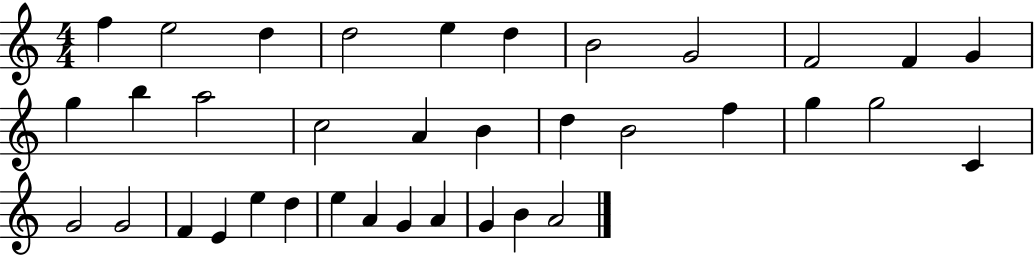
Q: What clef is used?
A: treble